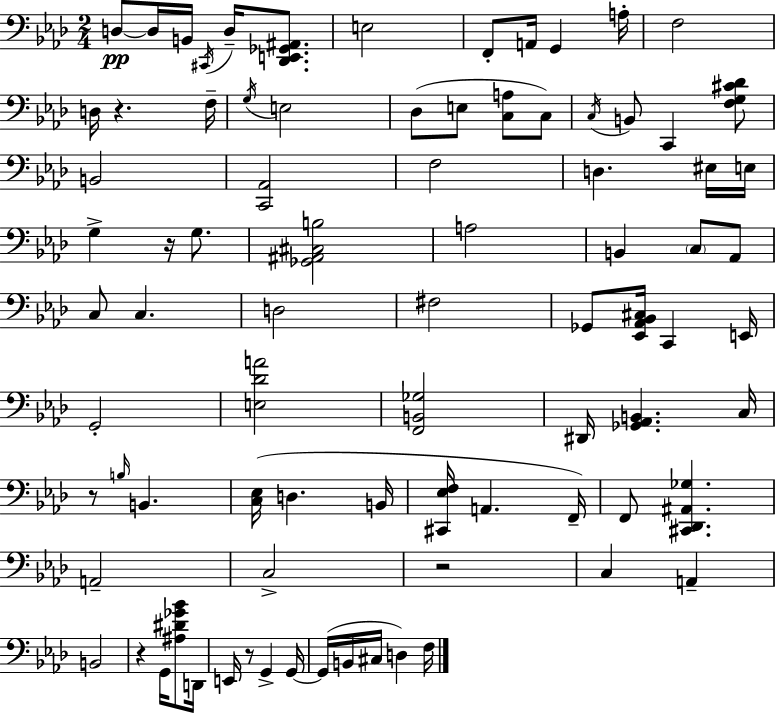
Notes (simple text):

D3/e D3/s B2/s {C#2/s} D3/s [Db2,E2,Gb2,A#2]/e. E3/h F2/e A2/s G2/q A3/s F3/h D3/s R/q. F3/s {G3/s} E3/h Db3/e E3/e [C3,A3]/e C3/e {C3/s} B2/e C2/q [F3,G3,C#4,Db4]/e B2/h [C2,Ab2]/h F3/h D3/q. E#3/s E3/s G3/q R/s G3/e. [Gb2,A#2,C#3,B3]/h A3/h B2/q C3/e Ab2/e C3/e C3/q. D3/h F#3/h Gb2/e [Eb2,Ab2,Bb2,C#3]/s C2/q E2/s G2/h [E3,Db4,A4]/h [F2,B2,Gb3]/h D#2/s [Gb2,Ab2,B2]/q. C3/s R/e {B3/s} B2/q. [C3,Eb3]/s D3/q. B2/s [C#2,Eb3,F3]/s A2/q. F2/s F2/e [C#2,Db2,A#2,Gb3]/q. A2/h C3/h R/h C3/q A2/q B2/h R/q G2/s [A#3,D#4,Gb4,Bb4]/e D2/s E2/s R/e G2/q G2/s G2/s B2/s C#3/s D3/q F3/s